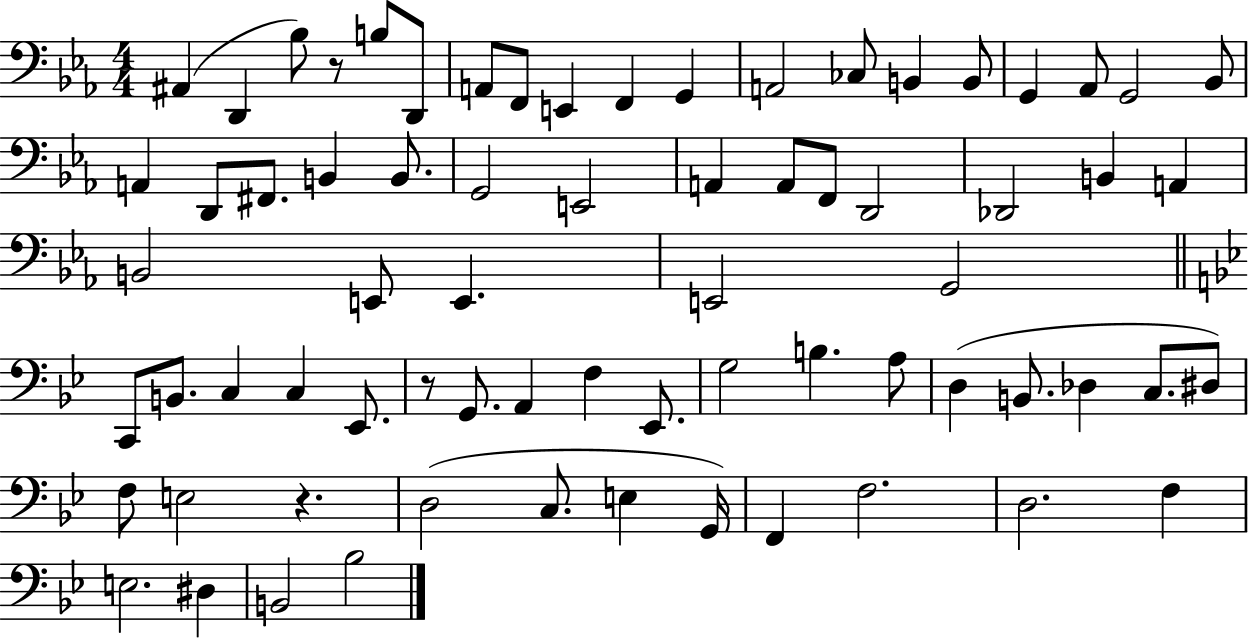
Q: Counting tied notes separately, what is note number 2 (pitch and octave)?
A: D2